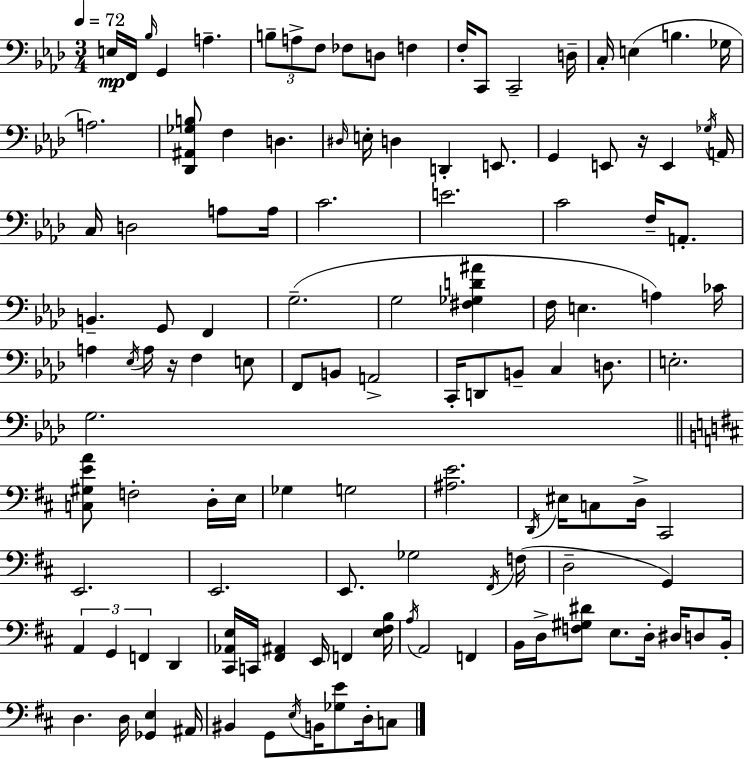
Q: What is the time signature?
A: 3/4